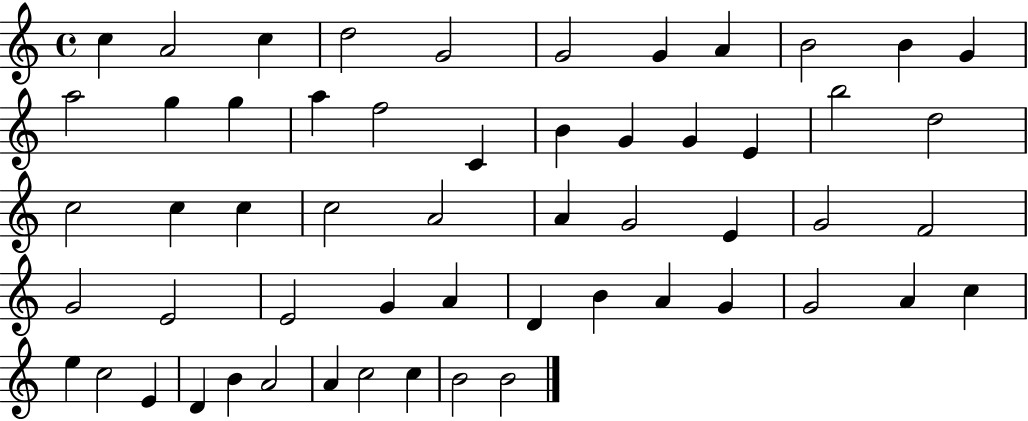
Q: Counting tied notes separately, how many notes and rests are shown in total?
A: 56